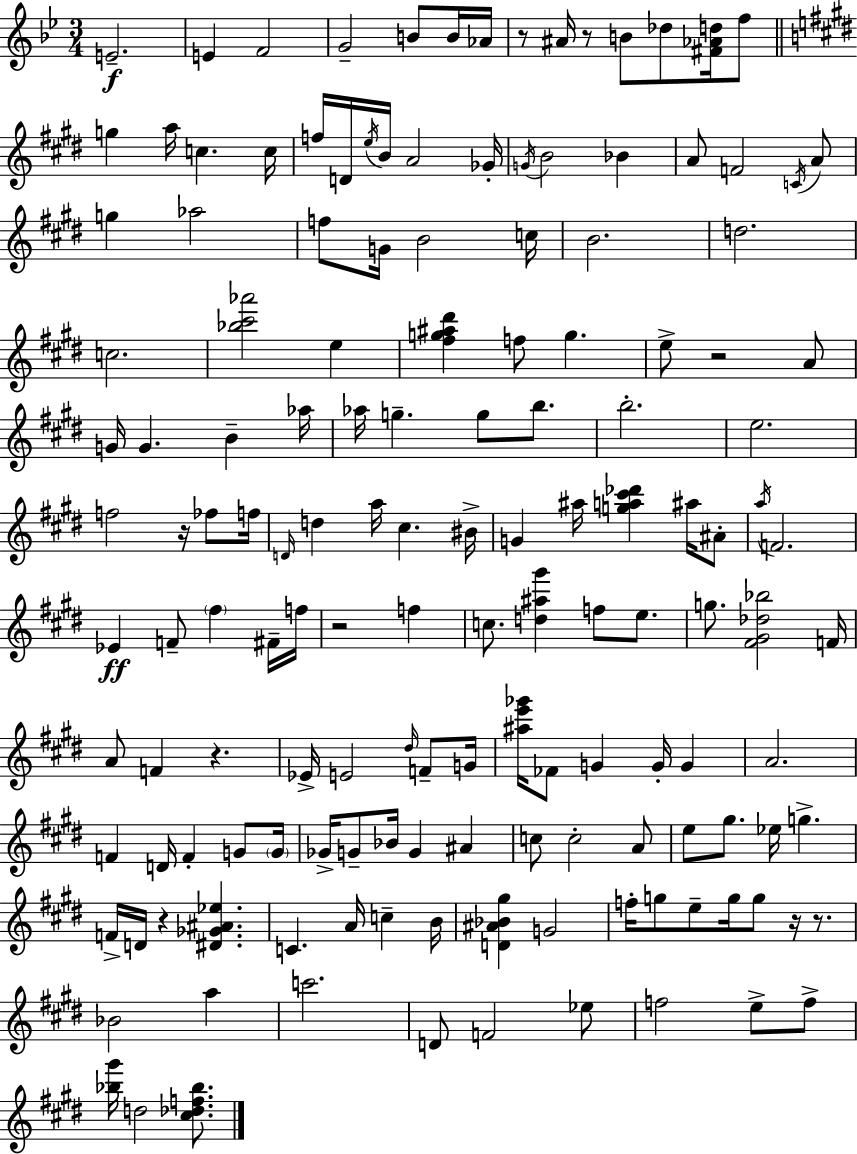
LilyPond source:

{
  \clef treble
  \numericTimeSignature
  \time 3/4
  \key bes \major
  e'2.--\f | e'4 f'2 | g'2-- b'8 b'16 aes'16 | r8 ais'16 r8 b'8 des''8 <fis' aes' d''>16 f''8 | \break \bar "||" \break \key e \major g''4 a''16 c''4. c''16 | f''16 d'16 \acciaccatura { e''16 } b'16 a'2 ges'16-. | \acciaccatura { g'16 } b'2 bes'4 | a'8 f'2 \acciaccatura { c'16 } a'8 | \break g''4 aes''2 | f''8 g'16 b'2 c''16 | b'2. | d''2. | \break c''2. | <bes'' cis''' aes'''>2 e''4 | <fis'' g'' ais'' dis'''>4 f''8 g''4. | e''8-> r2 a'8 | \break g'16 g'4. b'4-- aes''16 | aes''16 g''4.-- g''8 b''8. | b''2.-. | e''2. | \break f''2 r16 fes''8 f''16 | \grace { d'16 } d''4 a''16 cis''4. bis'16-> | g'4 ais''16 <g'' a'' cis''' des'''>4 ais''16 ais'8-. | \acciaccatura { a''16 } f'2. | \break ees'4\ff f'8-- \parenthesize fis''4 fis'16-- f''16 | r2 f''4 | c''8. <d'' ais'' gis'''>4 f''8 e''8. | g''8. <fis' gis' des'' bes''>2 f'16 | \break a'8 f'4 r4. | ees'16-> e'2 \grace { dis''16 } f'8-- g'16 | <ais'' e''' ges'''>16 fes'8 g'4 g'16-. g'4 | a'2. | \break f'4 d'16 f'4-. g'8 \parenthesize g'16 | ges'16-> g'8-- bes'16 g'4 ais'4 | c''8 c''2-. a'8 | e''8 gis''8. ees''16 g''4.-> | \break f'16-> d'16 r4 <dis' ges' ais' ees''>4. | c'4. a'16 c''4-- b'16 | <d' ais' bes' gis''>4 g'2 | f''16-. g''8 e''8-- g''16 g''8 r16 r8. | \break bes'2 a''4 | c'''2. | d'8 f'2 ees''8 | f''2 e''8-> f''8-> | \break <bes'' gis'''>16 d''2 <cis'' des'' f'' bes''>8. | \bar "|."
}